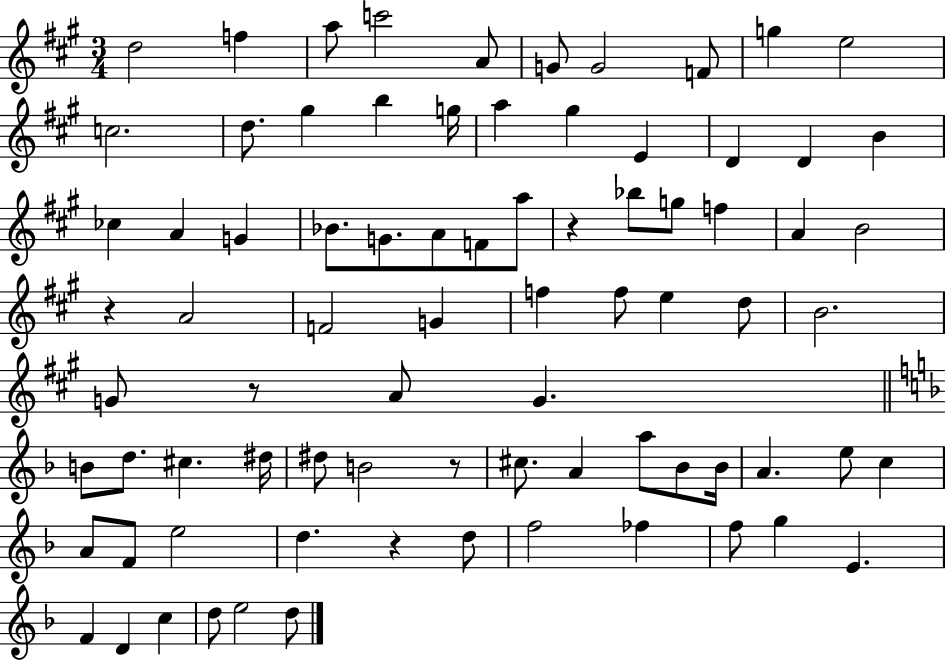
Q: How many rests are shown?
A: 5